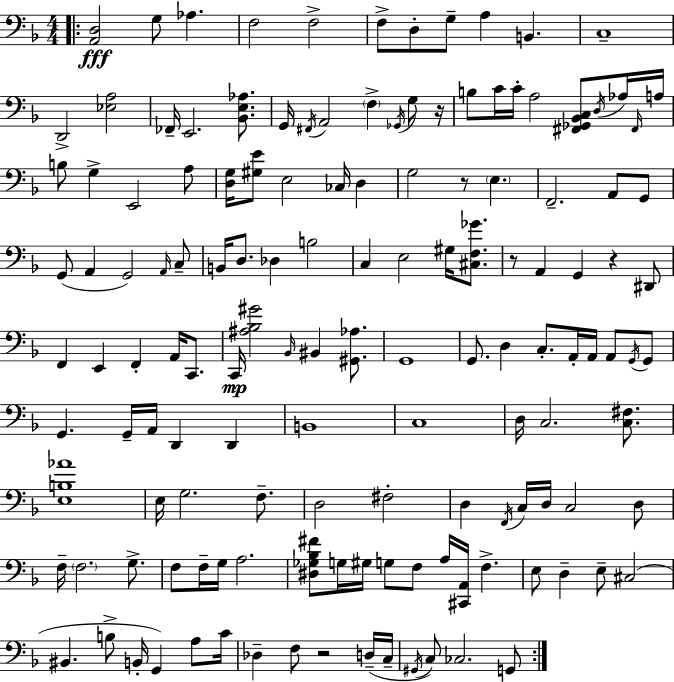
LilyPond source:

{
  \clef bass
  \numericTimeSignature
  \time 4/4
  \key f \major
  \repeat volta 2 { \bar ".|:" <a, d>2\fff g8 aes4. | f2 f2-> | f8-> d8-. g8-- a4 b,4. | c1-- | \break d,2-> <ees a>2 | fes,16-- e,2. <bes, e aes>8. | g,16 \acciaccatura { fis,16 } a,2 \parenthesize f4-> \acciaccatura { ges,16 } g8 r16 | b8 c'16 c'16-. a2 <fis, ges, bes, c>8 \acciaccatura { d16 } aes16 \grace { fis,16 } a16 | \break b8 g4-> e,2 a8 | <d g>16 <gis e'>8 e2 ces16 d4 | g2 r8 \parenthesize e4. | f,2.-- a,8 g,8 | \break g,8( a,4 g,2) \grace { a,16 } c8-- | b,16 d8. des4 b2 | c4 e2 gis16 <cis f ges'>8. | r8 a,4 g,4 r4 dis,8 | \break f,4 e,4 f,4-. a,16 c,8. | c,16\mp <ais bes gis'>2 \grace { bes,16 } bis,4 <gis, aes>8. | g,1 | g,8. d4 c8.-. a,16-. a,16 a,8 \acciaccatura { g,16 } g,8 | \break g,4. g,16-- a,16 d,4 d,4 | b,1 | c1 | d16 c2. <c fis>8. | \break <e b aes'>1 | e16 g2. f8.-- | d2 fis2-. | d4 \acciaccatura { f,16 } c16 d16 c2 d8 | \break f16-- \parenthesize f2. g8.-> | f8 f16-- g16 a2. | <dis ges bes fis'>8 g16 gis16 g8 f8 a16 <cis, a,>16 f4.-> | e8 d4-- e8-- cis2( | \break bis,4. b8-> b,16-. g,4) a8 c'16 | des4-- f8 r2 d16--( c16-- | \acciaccatura { gis,16 }) c8 ces2. g,8 | }
}